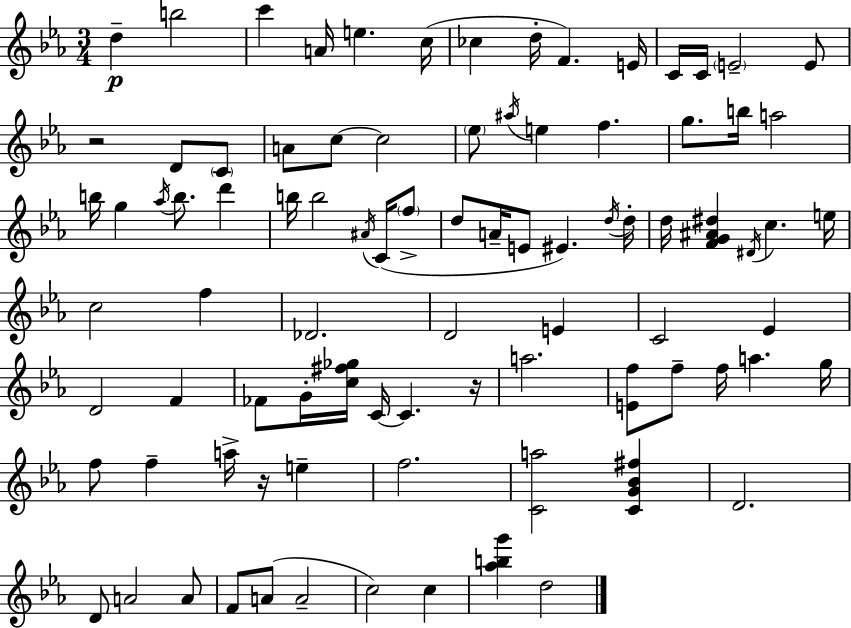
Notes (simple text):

D5/q B5/h C6/q A4/s E5/q. C5/s Cb5/q D5/s F4/q. E4/s C4/s C4/s E4/h E4/e R/h D4/e C4/e A4/e C5/e C5/h Eb5/e {A#5/s} E5/q F5/q. G5/e. B5/s A5/h B5/s G5/q {Ab5/s} B5/e. D6/q B5/s B5/h {A#4/s} C4/s F5/e D5/e A4/s E4/e E#4/q. {D5/s} D5/s D5/s [F4,G4,A#4,D#5]/q {D#4/s} C5/q. E5/s C5/h F5/q Db4/h. D4/h E4/q C4/h Eb4/q D4/h F4/q Fb4/e G4/s [C5,F#5,Gb5]/s C4/s C4/q. R/s A5/h. [E4,F5]/e F5/e F5/s A5/q. G5/s F5/e F5/q A5/s R/s E5/q F5/h. [C4,A5]/h [C4,G4,Bb4,F#5]/q D4/h. D4/e A4/h A4/e F4/e A4/e A4/h C5/h C5/q [Ab5,B5,G6]/q D5/h